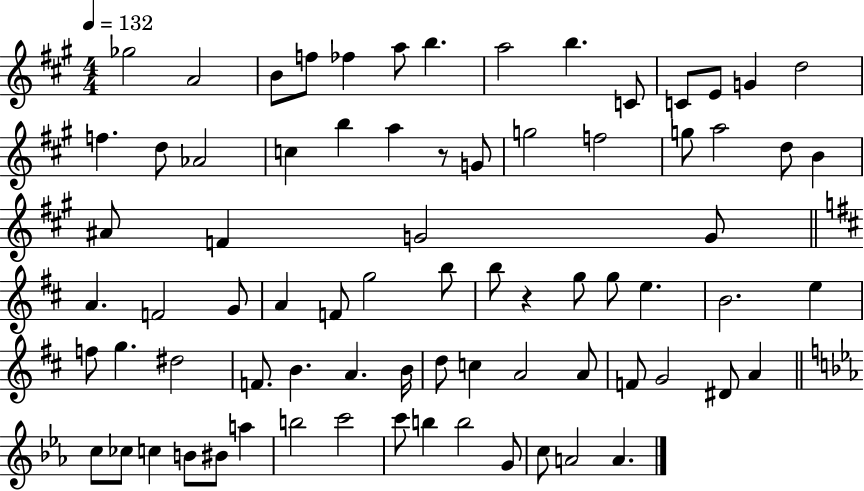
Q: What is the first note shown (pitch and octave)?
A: Gb5